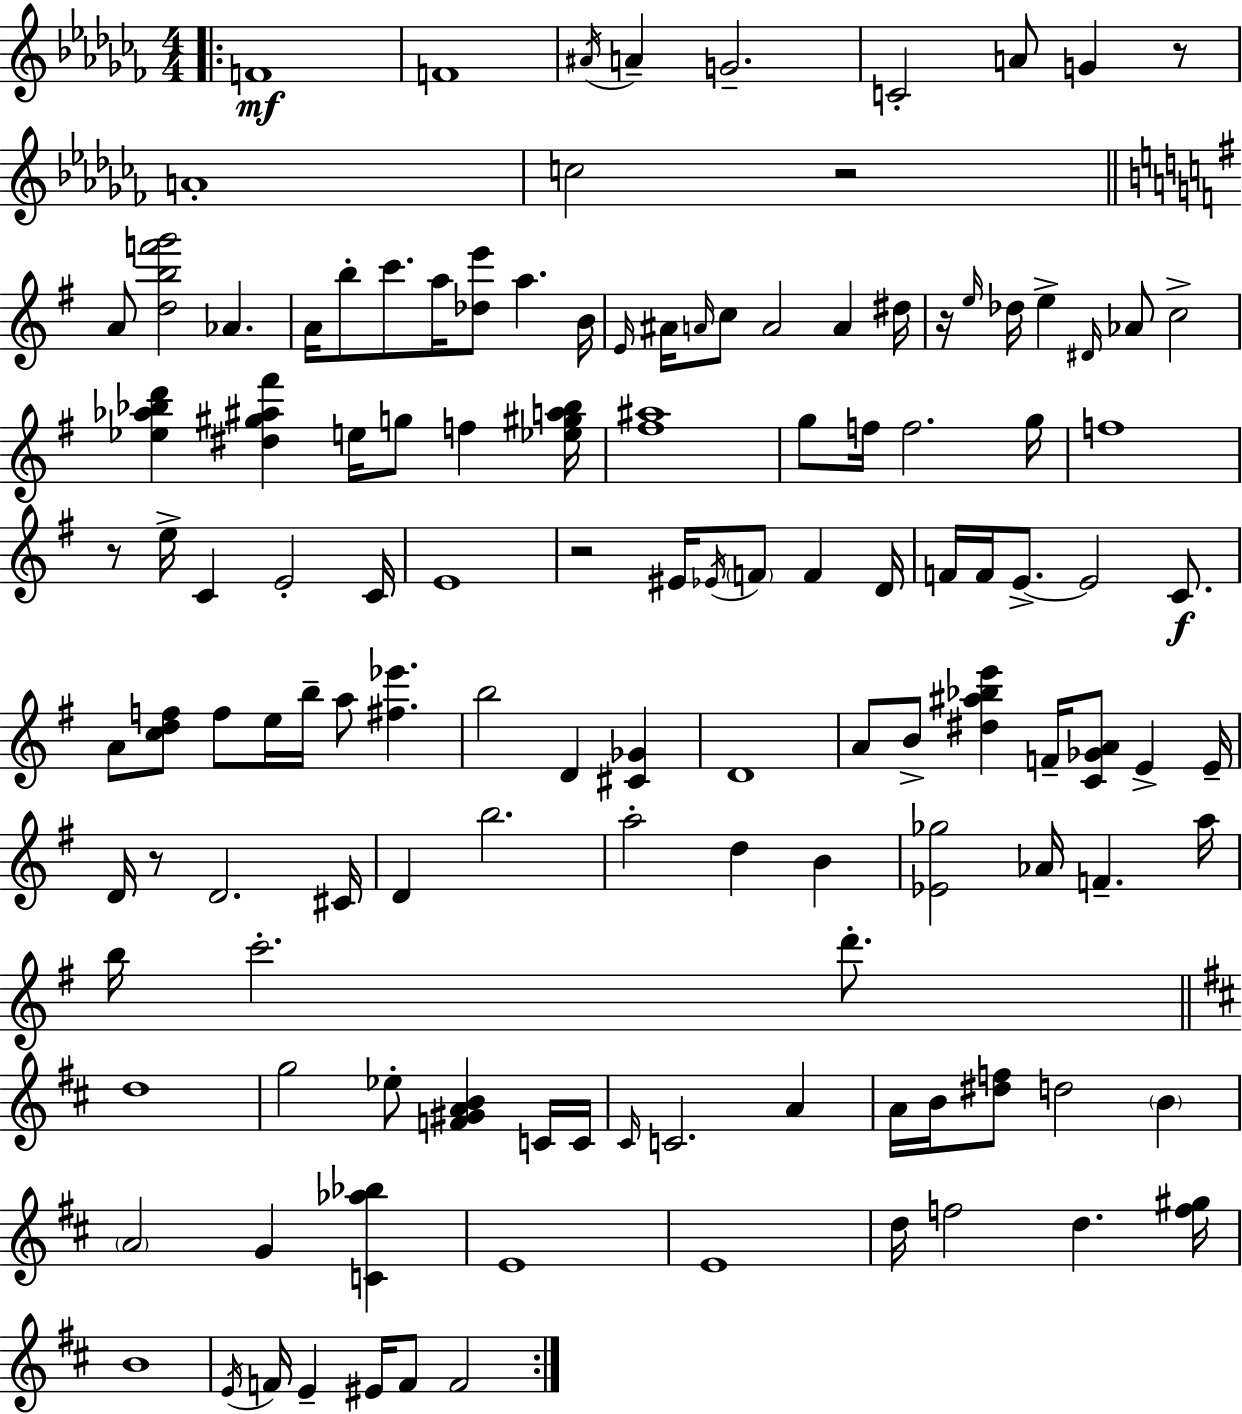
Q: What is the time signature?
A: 4/4